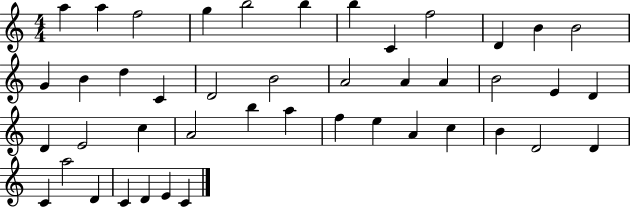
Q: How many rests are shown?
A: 0